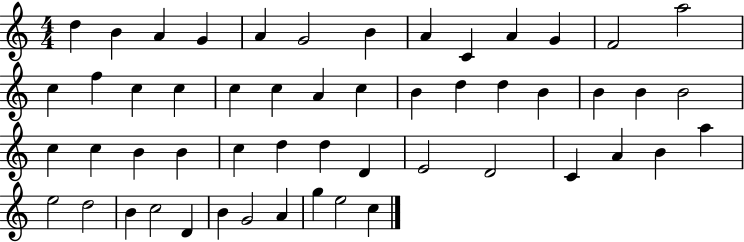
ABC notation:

X:1
T:
M:4/4
L:1/8
K:C
d2 B2 A2 G2 | A2 G4 B2 | A2 C2 A2 G2 | F4 a4 |
c2 f2 c2 c2 | c2 c2 A2 c2 | B2 d2 d2 B2 | B2 B2 B4 |
c2 c2 B2 B2 | c2 d2 d2 D2 | E4 D4 | C2 A2 B2 a2 |
e4 d4 | B2 c4 D2 | B2 G4 A2 | g2 e4 c2 |]